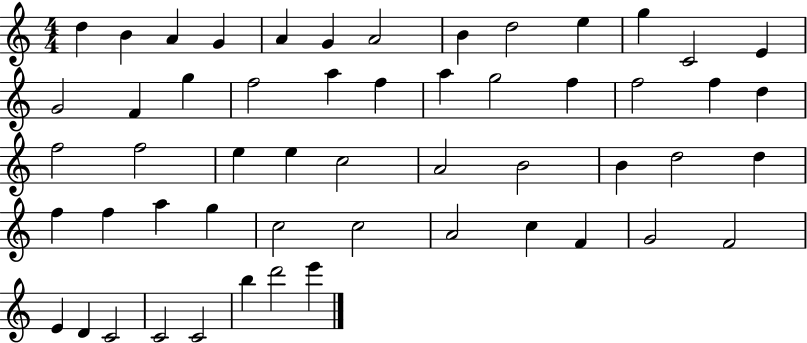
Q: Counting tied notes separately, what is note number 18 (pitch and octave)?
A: A5